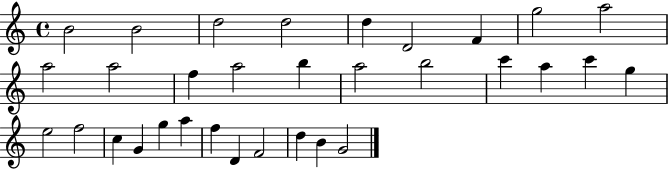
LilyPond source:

{
  \clef treble
  \time 4/4
  \defaultTimeSignature
  \key c \major
  b'2 b'2 | d''2 d''2 | d''4 d'2 f'4 | g''2 a''2 | \break a''2 a''2 | f''4 a''2 b''4 | a''2 b''2 | c'''4 a''4 c'''4 g''4 | \break e''2 f''2 | c''4 g'4 g''4 a''4 | f''4 d'4 f'2 | d''4 b'4 g'2 | \break \bar "|."
}